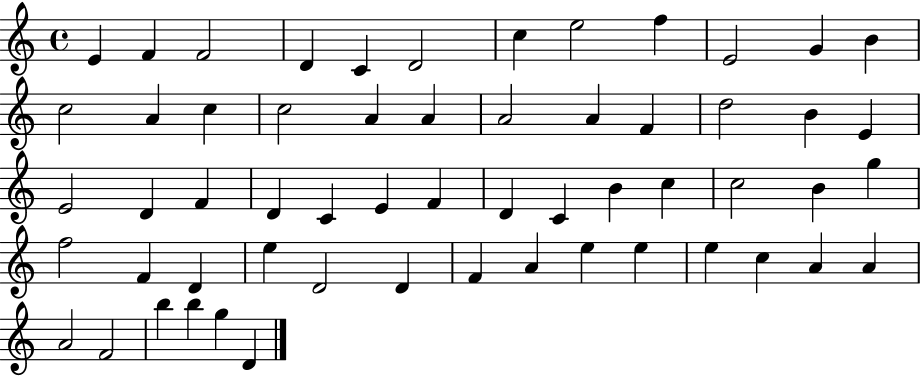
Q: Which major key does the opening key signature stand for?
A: C major